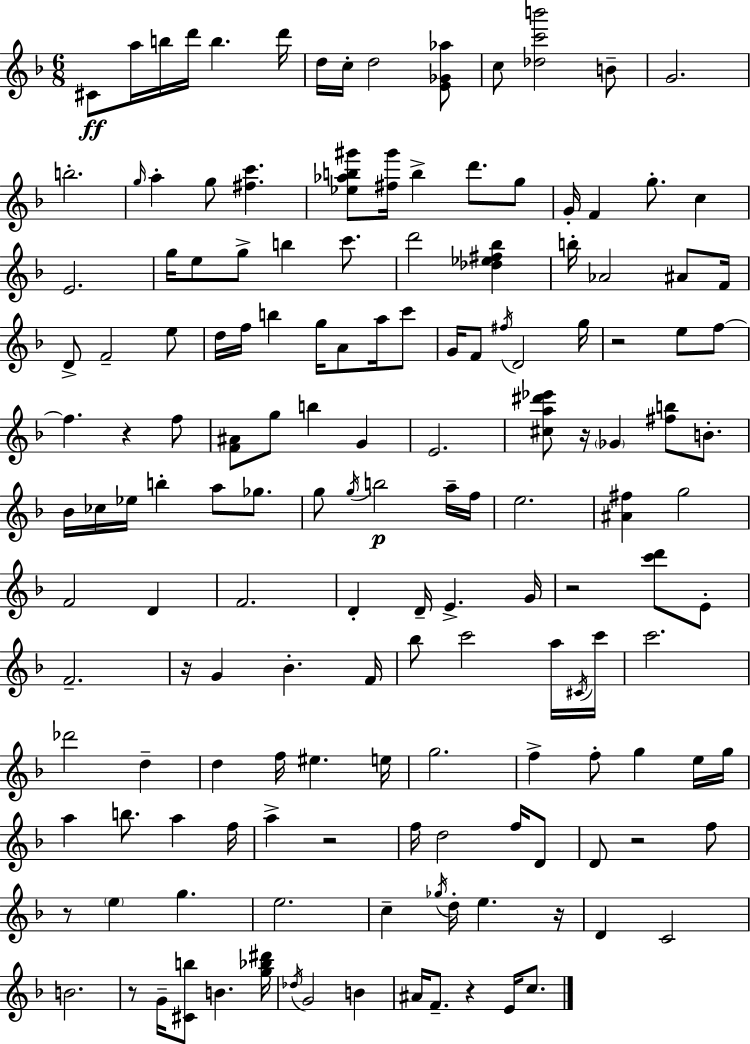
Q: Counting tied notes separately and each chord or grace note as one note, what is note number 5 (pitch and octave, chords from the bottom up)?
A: B5